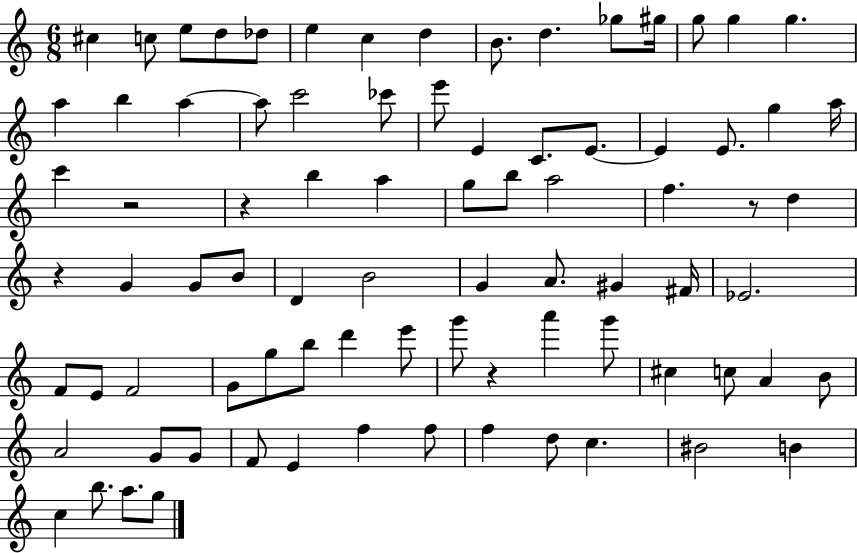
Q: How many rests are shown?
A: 5